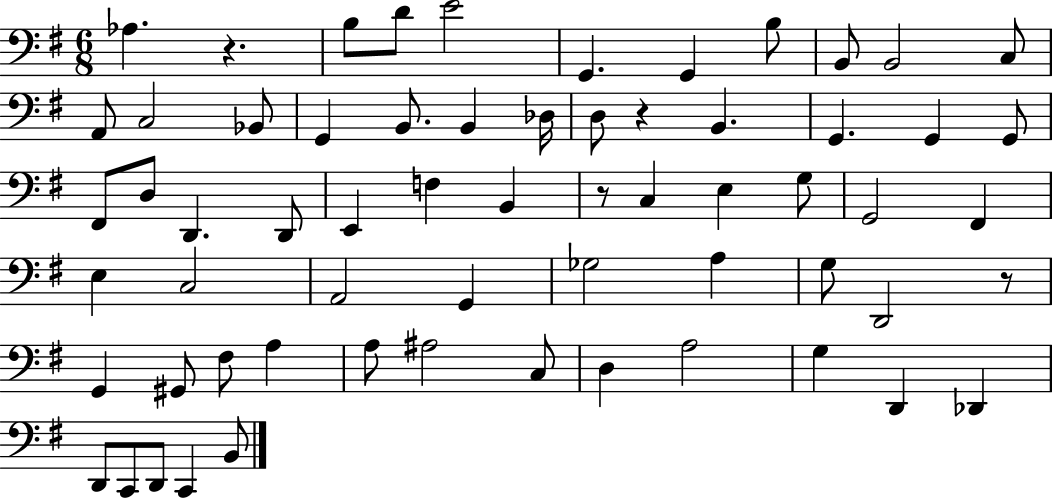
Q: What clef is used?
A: bass